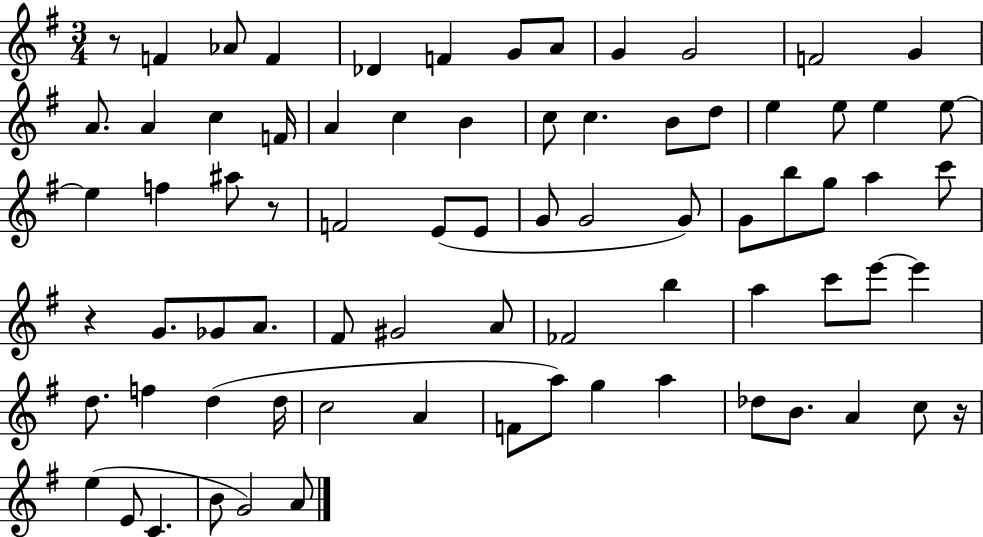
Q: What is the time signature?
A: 3/4